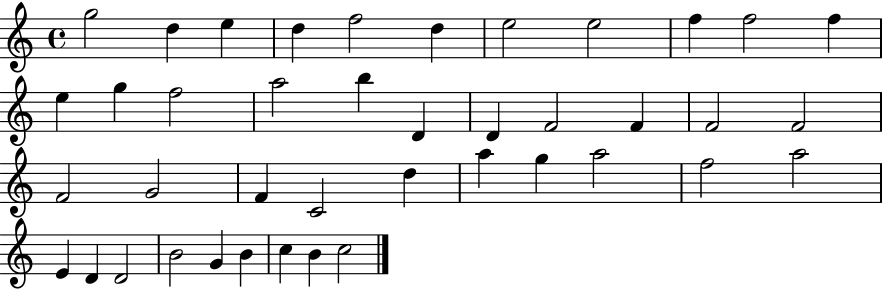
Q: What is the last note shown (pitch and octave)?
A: C5